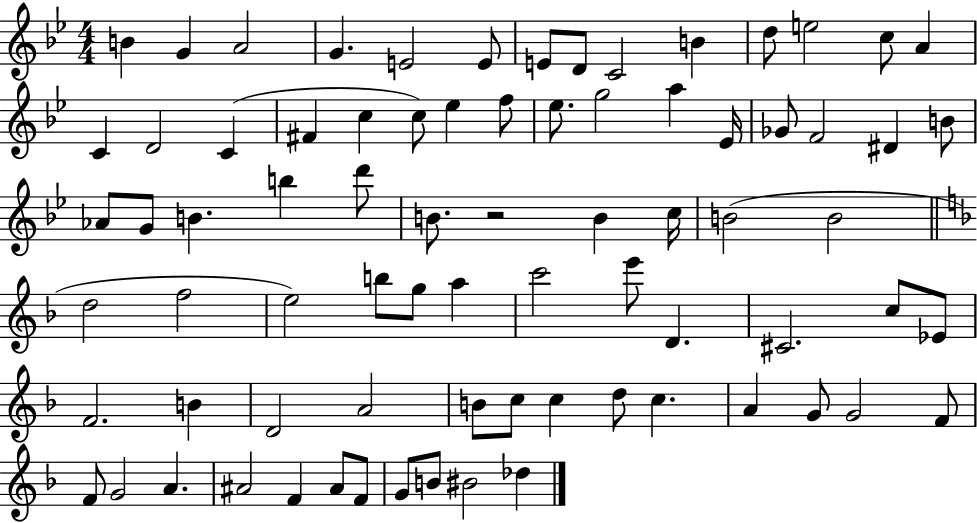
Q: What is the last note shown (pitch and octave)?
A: Db5